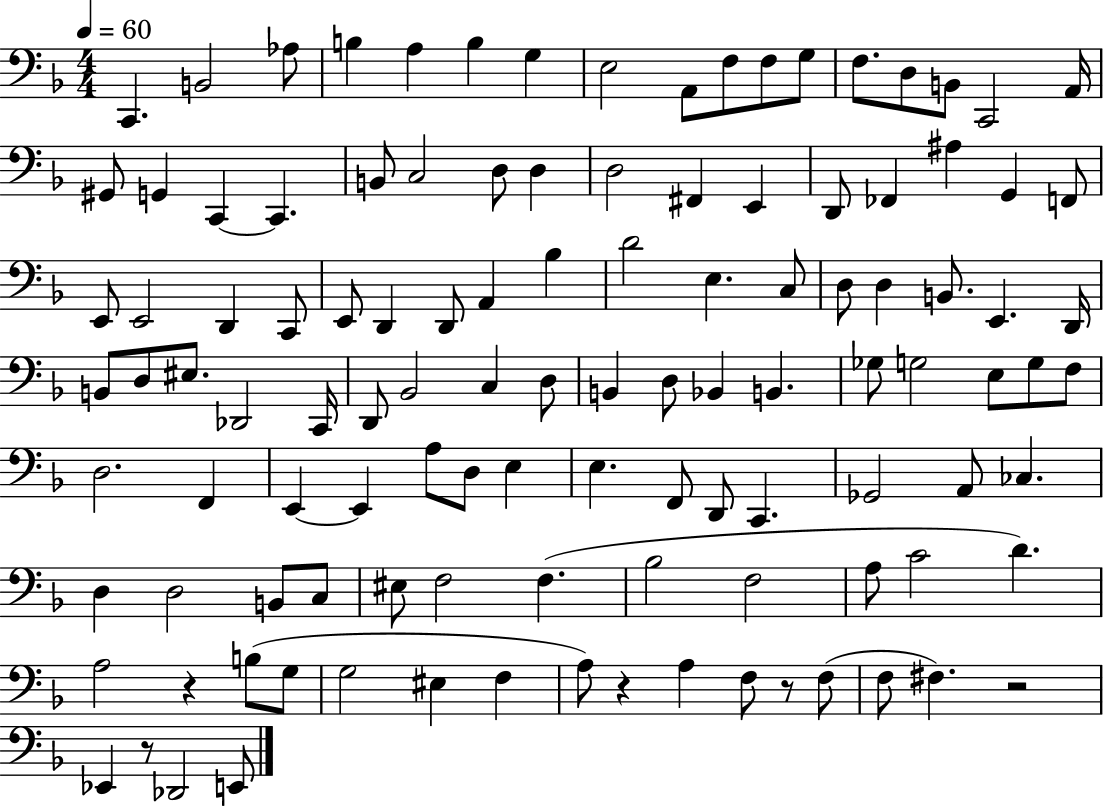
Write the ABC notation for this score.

X:1
T:
M:4/4
L:1/8
Q:1/4=60
K:F clef=bass
C,,3 =B,,4 _A, | =B,2 A,2 =B,2 G,2 | E,4 A,, F, F, G, | F,3/2 D, =B,, C,,4 A,,/2 |
^G,, =G,,2 C,,2- C,,3 | =B,, C,4 D, D,2 | D,4 ^F,,2 E,,2 | D,, _F,,2 ^A,2 G,,2 =F,, |
E,, E,,4 D,,2 C,, | E,, D,,2 D,, A,,2 B,2 | D4 E,3 C, | D, D,2 =B,,3/2 E,,3 D,,/2 |
=B,, D, ^E,3/2 _D,,4 C,,/2 | D,, B,,4 C,2 D, | =B,,2 D, _B,,2 =B,,3 | _G, =G,4 E, =G, F, |
D,6 F,,2 | E,,2- E,,2 A, D, E,2 | E,3 F,, D,, C,,3 | _G,,4 A,, _C,3 |
D,2 D,4 =B,, C, | ^E, F,4 (F,3 | B,4 F,4 | A, C4 D3) |
A,4 z2 (=B, G, | G,4 ^E,2 F,2 | A,) z2 A,2 F, z (F, | F, ^F,3) z4 |
_E,,2 z _D,,4 =E,, |]